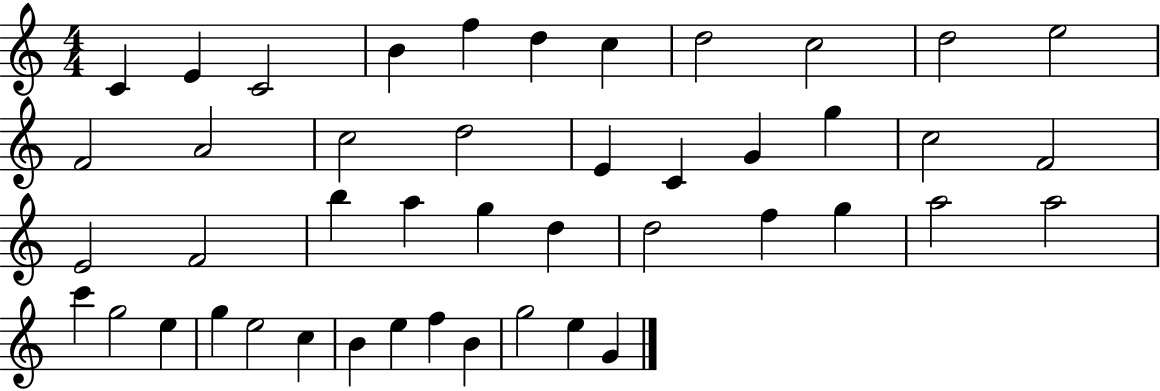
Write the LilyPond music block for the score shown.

{
  \clef treble
  \numericTimeSignature
  \time 4/4
  \key c \major
  c'4 e'4 c'2 | b'4 f''4 d''4 c''4 | d''2 c''2 | d''2 e''2 | \break f'2 a'2 | c''2 d''2 | e'4 c'4 g'4 g''4 | c''2 f'2 | \break e'2 f'2 | b''4 a''4 g''4 d''4 | d''2 f''4 g''4 | a''2 a''2 | \break c'''4 g''2 e''4 | g''4 e''2 c''4 | b'4 e''4 f''4 b'4 | g''2 e''4 g'4 | \break \bar "|."
}